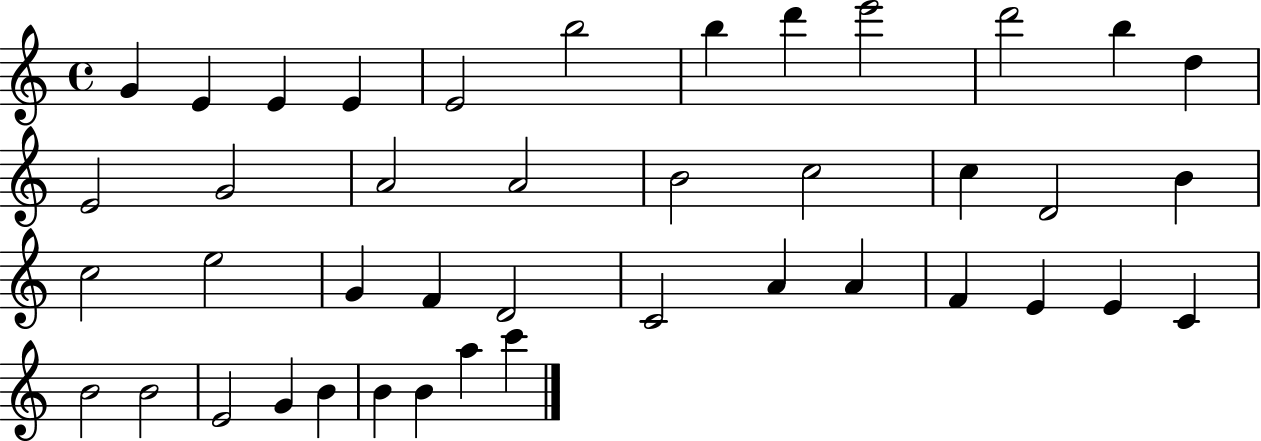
G4/q E4/q E4/q E4/q E4/h B5/h B5/q D6/q E6/h D6/h B5/q D5/q E4/h G4/h A4/h A4/h B4/h C5/h C5/q D4/h B4/q C5/h E5/h G4/q F4/q D4/h C4/h A4/q A4/q F4/q E4/q E4/q C4/q B4/h B4/h E4/h G4/q B4/q B4/q B4/q A5/q C6/q